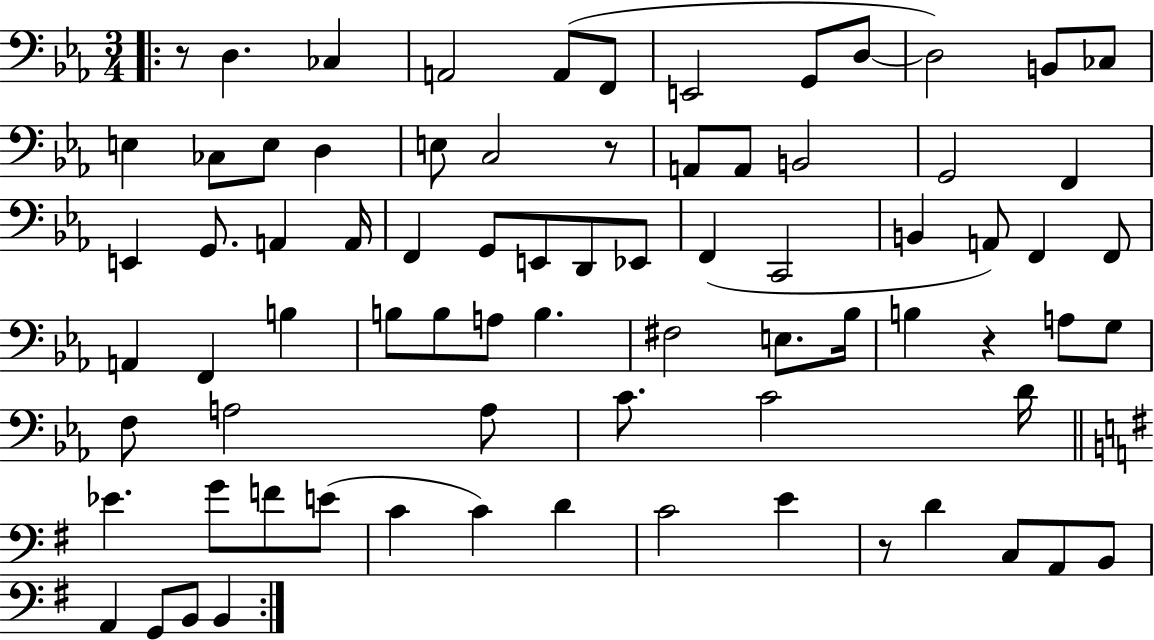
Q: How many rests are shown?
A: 4